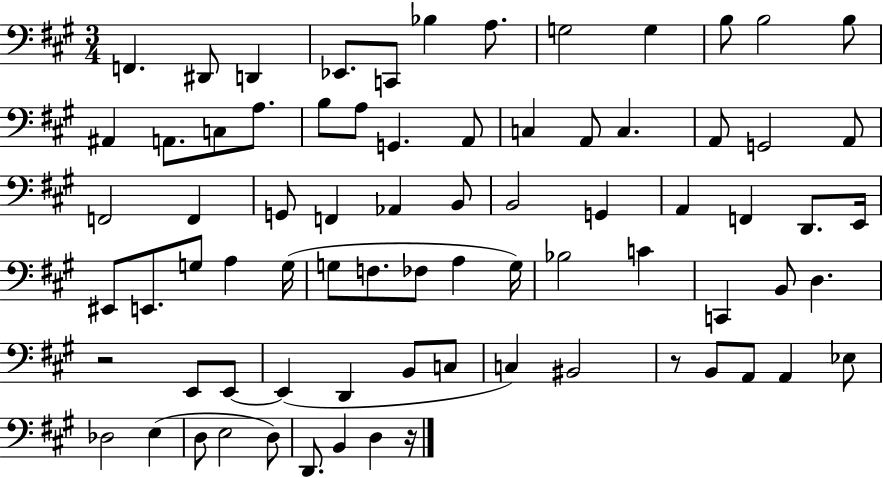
F2/q. D#2/e D2/q Eb2/e. C2/e Bb3/q A3/e. G3/h G3/q B3/e B3/h B3/e A#2/q A2/e. C3/e A3/e. B3/e A3/e G2/q. A2/e C3/q A2/e C3/q. A2/e G2/h A2/e F2/h F2/q G2/e F2/q Ab2/q B2/e B2/h G2/q A2/q F2/q D2/e. E2/s E#2/e E2/e. G3/e A3/q G3/s G3/e F3/e. Fb3/e A3/q G3/s Bb3/h C4/q C2/q B2/e D3/q. R/h E2/e E2/e E2/q D2/q B2/e C3/e C3/q B#2/h R/e B2/e A2/e A2/q Eb3/e Db3/h E3/q D3/e E3/h D3/e D2/e. B2/q D3/q R/s